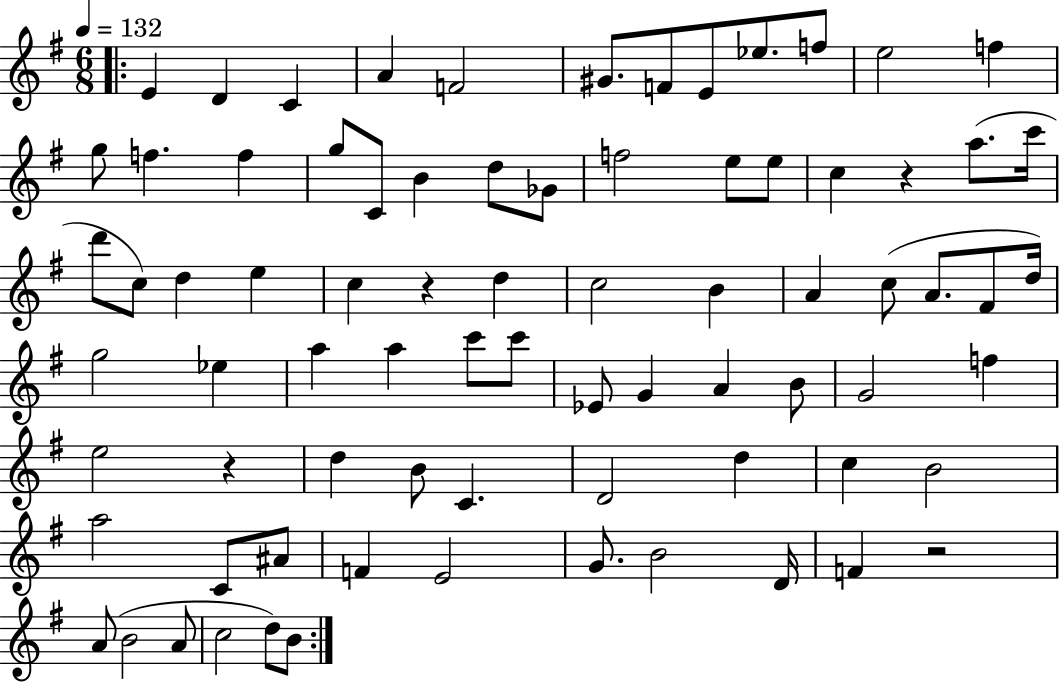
X:1
T:
M:6/8
L:1/8
Q:1/4=132
K:G
|: E2 D2 C2 | A2 =F4 | ^G3/2 =F E _e3/2 =f | e4 =f2 |
g =f3 =f2 | g C B2 d _G | =f4 e e | c2 z2 (a3/2 c'/2 |
d' c) d2 e2 | c2 z2 d2 | c4 B2 | A2 (c A3/2 F d/2) |
g4 _e2 | a2 a2 c' c' | _E G2 A2 B | G4 =f2 |
e4 z2 | d2 B C3 | D4 d2 | c2 B4 |
a4 C ^A | =F2 E4 | G3/2 B4 D/2 | =F2 z4 |
(A B4 A | c4 d) B :|